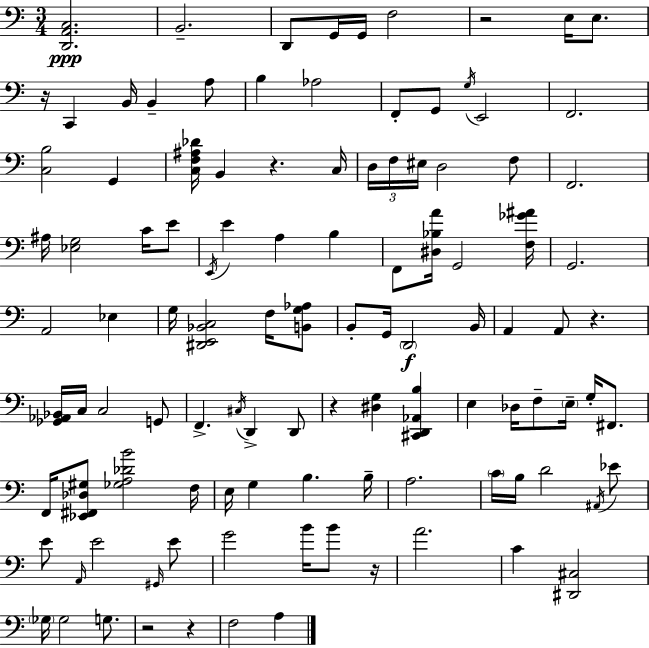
{
  \clef bass
  \numericTimeSignature
  \time 3/4
  \key c \major
  <d, a, c>2.\ppp | b,2.-- | d,8 g,16 g,16 f2 | r2 e16 e8. | \break r16 c,4 b,16 b,4-- a8 | b4 aes2 | f,8-. g,8 \acciaccatura { g16 } e,2 | f,2. | \break <c b>2 g,4 | <c f ais des'>16 b,4 r4. c16 | \tuplet 3/2 { d16 f16 eis16 } d2 f8 | f,2. | \break ais16 <ees g>2 c'16 e'8 | \acciaccatura { e,16 } e'4 a4 b4 | f,8 <dis bes a'>16 g,2 <f ges' ais'>16 | g,2. | \break a,2 ees4 | g16 <dis, e, bes, c>2 f16 <b, g aes>8 | b,8-. g,16 \parenthesize d,2\f b,16 | a,4 a,8 r4. | \break <ges, aes, bes,>16 c16 c2 g,8 | f,4.-> \acciaccatura { cis16 } d,4-> d,8 | r4 <dis g>4 <cis, d, aes, b>4 | e4 des16 f8-- \parenthesize e16-- g16-. fis,8. | \break f,16 <ees, fis, des gis>8 <ges a des' b'>2 f16 | e16 g4 b4. b16-- | a2. | \parenthesize c'16 b16 d'2 \acciaccatura { ais,16 } ees'8 | \break e'8 \grace { a,16 } e'2 \grace { gis,16 } e'8 | g'2 b'16 b'8 r16 | a'2. | c'4 <dis, cis>2 | \break \parenthesize ges16 ges2 g8. | r2 r4 | f2 a4 | \bar "|."
}